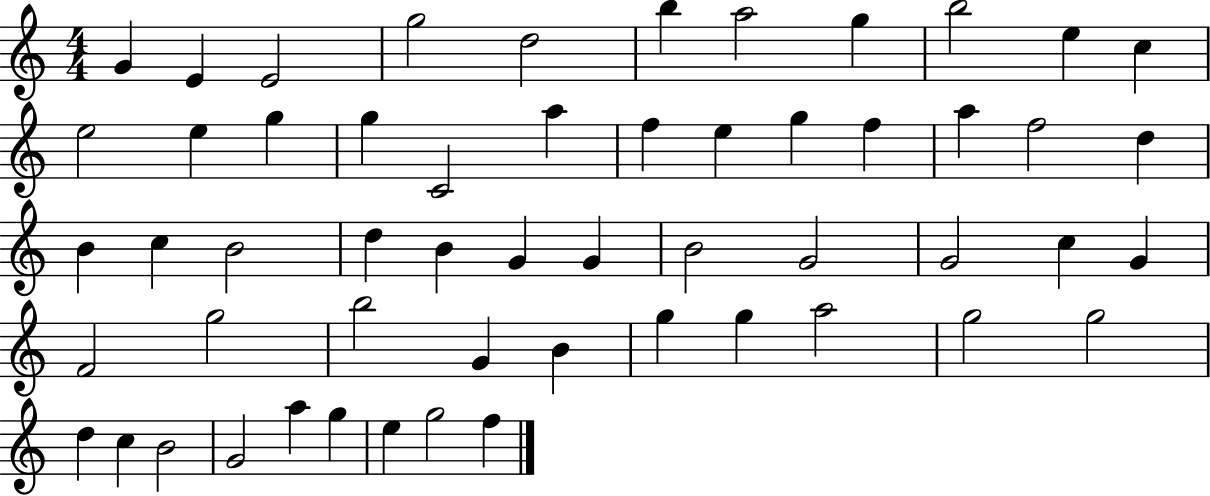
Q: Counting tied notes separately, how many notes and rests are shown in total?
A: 55